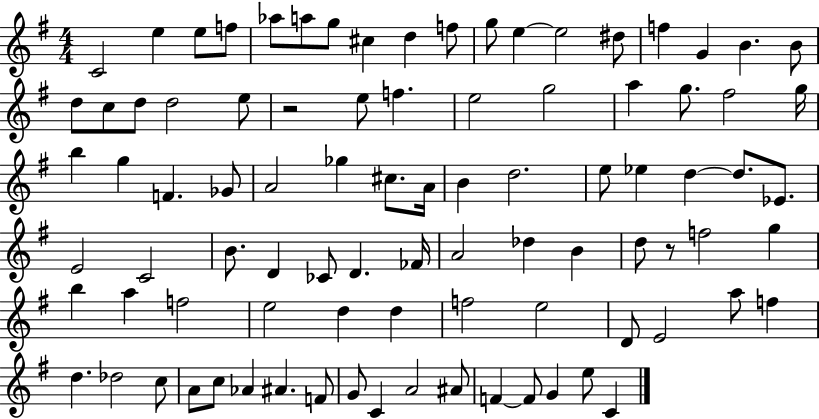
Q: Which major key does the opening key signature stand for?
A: G major